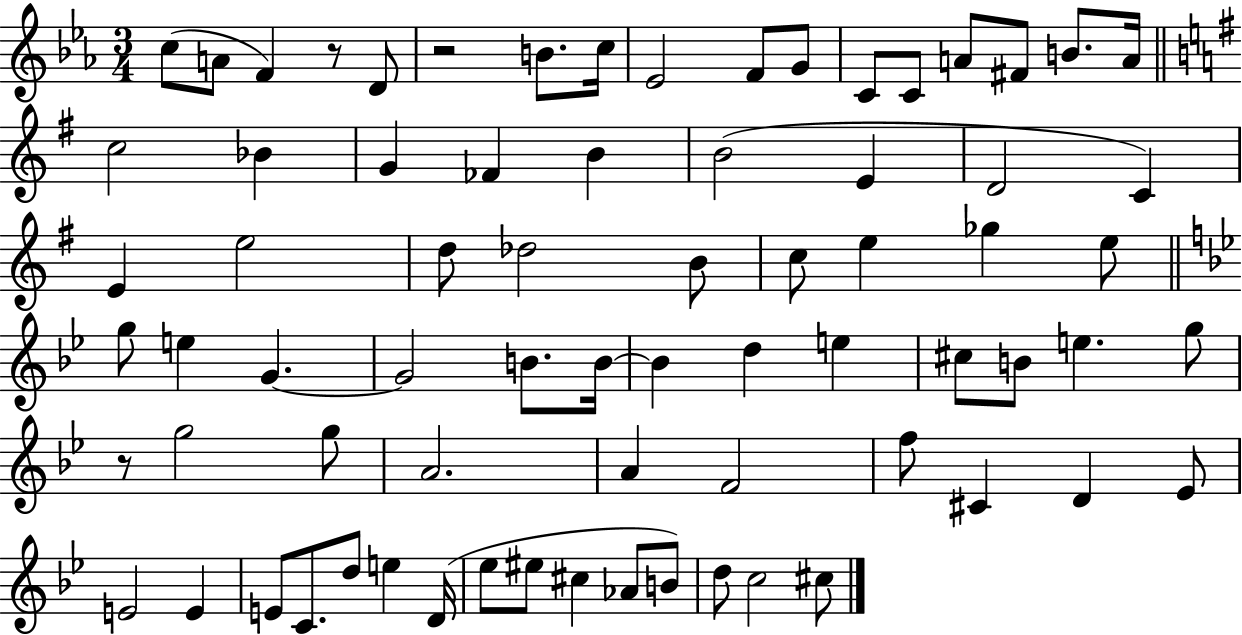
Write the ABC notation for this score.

X:1
T:
M:3/4
L:1/8
K:Eb
(c =A F2) z D | z4 =B3/2 c/2 | E4 F G | C C =A ^F =B3/2 =A/2 ||
K:Em
c4 _B2 | G2 _F2 B2 | (B4 E2 | D4 C2) |
E2 e4 | d _d4 B | c e2 _g2 e ||
K:Gm
g =e2 G3- | G4 =B3/2 =B/2- | =B2 d2 =e2 | ^c =B =e3 g |
z g4 g | A6 | A2 F4 | f ^C2 D2 E |
=E4 =E2 | =E C3/2 d =e2 (D/2 | e ^e ^c2 _A =B) | d c4 ^c |]